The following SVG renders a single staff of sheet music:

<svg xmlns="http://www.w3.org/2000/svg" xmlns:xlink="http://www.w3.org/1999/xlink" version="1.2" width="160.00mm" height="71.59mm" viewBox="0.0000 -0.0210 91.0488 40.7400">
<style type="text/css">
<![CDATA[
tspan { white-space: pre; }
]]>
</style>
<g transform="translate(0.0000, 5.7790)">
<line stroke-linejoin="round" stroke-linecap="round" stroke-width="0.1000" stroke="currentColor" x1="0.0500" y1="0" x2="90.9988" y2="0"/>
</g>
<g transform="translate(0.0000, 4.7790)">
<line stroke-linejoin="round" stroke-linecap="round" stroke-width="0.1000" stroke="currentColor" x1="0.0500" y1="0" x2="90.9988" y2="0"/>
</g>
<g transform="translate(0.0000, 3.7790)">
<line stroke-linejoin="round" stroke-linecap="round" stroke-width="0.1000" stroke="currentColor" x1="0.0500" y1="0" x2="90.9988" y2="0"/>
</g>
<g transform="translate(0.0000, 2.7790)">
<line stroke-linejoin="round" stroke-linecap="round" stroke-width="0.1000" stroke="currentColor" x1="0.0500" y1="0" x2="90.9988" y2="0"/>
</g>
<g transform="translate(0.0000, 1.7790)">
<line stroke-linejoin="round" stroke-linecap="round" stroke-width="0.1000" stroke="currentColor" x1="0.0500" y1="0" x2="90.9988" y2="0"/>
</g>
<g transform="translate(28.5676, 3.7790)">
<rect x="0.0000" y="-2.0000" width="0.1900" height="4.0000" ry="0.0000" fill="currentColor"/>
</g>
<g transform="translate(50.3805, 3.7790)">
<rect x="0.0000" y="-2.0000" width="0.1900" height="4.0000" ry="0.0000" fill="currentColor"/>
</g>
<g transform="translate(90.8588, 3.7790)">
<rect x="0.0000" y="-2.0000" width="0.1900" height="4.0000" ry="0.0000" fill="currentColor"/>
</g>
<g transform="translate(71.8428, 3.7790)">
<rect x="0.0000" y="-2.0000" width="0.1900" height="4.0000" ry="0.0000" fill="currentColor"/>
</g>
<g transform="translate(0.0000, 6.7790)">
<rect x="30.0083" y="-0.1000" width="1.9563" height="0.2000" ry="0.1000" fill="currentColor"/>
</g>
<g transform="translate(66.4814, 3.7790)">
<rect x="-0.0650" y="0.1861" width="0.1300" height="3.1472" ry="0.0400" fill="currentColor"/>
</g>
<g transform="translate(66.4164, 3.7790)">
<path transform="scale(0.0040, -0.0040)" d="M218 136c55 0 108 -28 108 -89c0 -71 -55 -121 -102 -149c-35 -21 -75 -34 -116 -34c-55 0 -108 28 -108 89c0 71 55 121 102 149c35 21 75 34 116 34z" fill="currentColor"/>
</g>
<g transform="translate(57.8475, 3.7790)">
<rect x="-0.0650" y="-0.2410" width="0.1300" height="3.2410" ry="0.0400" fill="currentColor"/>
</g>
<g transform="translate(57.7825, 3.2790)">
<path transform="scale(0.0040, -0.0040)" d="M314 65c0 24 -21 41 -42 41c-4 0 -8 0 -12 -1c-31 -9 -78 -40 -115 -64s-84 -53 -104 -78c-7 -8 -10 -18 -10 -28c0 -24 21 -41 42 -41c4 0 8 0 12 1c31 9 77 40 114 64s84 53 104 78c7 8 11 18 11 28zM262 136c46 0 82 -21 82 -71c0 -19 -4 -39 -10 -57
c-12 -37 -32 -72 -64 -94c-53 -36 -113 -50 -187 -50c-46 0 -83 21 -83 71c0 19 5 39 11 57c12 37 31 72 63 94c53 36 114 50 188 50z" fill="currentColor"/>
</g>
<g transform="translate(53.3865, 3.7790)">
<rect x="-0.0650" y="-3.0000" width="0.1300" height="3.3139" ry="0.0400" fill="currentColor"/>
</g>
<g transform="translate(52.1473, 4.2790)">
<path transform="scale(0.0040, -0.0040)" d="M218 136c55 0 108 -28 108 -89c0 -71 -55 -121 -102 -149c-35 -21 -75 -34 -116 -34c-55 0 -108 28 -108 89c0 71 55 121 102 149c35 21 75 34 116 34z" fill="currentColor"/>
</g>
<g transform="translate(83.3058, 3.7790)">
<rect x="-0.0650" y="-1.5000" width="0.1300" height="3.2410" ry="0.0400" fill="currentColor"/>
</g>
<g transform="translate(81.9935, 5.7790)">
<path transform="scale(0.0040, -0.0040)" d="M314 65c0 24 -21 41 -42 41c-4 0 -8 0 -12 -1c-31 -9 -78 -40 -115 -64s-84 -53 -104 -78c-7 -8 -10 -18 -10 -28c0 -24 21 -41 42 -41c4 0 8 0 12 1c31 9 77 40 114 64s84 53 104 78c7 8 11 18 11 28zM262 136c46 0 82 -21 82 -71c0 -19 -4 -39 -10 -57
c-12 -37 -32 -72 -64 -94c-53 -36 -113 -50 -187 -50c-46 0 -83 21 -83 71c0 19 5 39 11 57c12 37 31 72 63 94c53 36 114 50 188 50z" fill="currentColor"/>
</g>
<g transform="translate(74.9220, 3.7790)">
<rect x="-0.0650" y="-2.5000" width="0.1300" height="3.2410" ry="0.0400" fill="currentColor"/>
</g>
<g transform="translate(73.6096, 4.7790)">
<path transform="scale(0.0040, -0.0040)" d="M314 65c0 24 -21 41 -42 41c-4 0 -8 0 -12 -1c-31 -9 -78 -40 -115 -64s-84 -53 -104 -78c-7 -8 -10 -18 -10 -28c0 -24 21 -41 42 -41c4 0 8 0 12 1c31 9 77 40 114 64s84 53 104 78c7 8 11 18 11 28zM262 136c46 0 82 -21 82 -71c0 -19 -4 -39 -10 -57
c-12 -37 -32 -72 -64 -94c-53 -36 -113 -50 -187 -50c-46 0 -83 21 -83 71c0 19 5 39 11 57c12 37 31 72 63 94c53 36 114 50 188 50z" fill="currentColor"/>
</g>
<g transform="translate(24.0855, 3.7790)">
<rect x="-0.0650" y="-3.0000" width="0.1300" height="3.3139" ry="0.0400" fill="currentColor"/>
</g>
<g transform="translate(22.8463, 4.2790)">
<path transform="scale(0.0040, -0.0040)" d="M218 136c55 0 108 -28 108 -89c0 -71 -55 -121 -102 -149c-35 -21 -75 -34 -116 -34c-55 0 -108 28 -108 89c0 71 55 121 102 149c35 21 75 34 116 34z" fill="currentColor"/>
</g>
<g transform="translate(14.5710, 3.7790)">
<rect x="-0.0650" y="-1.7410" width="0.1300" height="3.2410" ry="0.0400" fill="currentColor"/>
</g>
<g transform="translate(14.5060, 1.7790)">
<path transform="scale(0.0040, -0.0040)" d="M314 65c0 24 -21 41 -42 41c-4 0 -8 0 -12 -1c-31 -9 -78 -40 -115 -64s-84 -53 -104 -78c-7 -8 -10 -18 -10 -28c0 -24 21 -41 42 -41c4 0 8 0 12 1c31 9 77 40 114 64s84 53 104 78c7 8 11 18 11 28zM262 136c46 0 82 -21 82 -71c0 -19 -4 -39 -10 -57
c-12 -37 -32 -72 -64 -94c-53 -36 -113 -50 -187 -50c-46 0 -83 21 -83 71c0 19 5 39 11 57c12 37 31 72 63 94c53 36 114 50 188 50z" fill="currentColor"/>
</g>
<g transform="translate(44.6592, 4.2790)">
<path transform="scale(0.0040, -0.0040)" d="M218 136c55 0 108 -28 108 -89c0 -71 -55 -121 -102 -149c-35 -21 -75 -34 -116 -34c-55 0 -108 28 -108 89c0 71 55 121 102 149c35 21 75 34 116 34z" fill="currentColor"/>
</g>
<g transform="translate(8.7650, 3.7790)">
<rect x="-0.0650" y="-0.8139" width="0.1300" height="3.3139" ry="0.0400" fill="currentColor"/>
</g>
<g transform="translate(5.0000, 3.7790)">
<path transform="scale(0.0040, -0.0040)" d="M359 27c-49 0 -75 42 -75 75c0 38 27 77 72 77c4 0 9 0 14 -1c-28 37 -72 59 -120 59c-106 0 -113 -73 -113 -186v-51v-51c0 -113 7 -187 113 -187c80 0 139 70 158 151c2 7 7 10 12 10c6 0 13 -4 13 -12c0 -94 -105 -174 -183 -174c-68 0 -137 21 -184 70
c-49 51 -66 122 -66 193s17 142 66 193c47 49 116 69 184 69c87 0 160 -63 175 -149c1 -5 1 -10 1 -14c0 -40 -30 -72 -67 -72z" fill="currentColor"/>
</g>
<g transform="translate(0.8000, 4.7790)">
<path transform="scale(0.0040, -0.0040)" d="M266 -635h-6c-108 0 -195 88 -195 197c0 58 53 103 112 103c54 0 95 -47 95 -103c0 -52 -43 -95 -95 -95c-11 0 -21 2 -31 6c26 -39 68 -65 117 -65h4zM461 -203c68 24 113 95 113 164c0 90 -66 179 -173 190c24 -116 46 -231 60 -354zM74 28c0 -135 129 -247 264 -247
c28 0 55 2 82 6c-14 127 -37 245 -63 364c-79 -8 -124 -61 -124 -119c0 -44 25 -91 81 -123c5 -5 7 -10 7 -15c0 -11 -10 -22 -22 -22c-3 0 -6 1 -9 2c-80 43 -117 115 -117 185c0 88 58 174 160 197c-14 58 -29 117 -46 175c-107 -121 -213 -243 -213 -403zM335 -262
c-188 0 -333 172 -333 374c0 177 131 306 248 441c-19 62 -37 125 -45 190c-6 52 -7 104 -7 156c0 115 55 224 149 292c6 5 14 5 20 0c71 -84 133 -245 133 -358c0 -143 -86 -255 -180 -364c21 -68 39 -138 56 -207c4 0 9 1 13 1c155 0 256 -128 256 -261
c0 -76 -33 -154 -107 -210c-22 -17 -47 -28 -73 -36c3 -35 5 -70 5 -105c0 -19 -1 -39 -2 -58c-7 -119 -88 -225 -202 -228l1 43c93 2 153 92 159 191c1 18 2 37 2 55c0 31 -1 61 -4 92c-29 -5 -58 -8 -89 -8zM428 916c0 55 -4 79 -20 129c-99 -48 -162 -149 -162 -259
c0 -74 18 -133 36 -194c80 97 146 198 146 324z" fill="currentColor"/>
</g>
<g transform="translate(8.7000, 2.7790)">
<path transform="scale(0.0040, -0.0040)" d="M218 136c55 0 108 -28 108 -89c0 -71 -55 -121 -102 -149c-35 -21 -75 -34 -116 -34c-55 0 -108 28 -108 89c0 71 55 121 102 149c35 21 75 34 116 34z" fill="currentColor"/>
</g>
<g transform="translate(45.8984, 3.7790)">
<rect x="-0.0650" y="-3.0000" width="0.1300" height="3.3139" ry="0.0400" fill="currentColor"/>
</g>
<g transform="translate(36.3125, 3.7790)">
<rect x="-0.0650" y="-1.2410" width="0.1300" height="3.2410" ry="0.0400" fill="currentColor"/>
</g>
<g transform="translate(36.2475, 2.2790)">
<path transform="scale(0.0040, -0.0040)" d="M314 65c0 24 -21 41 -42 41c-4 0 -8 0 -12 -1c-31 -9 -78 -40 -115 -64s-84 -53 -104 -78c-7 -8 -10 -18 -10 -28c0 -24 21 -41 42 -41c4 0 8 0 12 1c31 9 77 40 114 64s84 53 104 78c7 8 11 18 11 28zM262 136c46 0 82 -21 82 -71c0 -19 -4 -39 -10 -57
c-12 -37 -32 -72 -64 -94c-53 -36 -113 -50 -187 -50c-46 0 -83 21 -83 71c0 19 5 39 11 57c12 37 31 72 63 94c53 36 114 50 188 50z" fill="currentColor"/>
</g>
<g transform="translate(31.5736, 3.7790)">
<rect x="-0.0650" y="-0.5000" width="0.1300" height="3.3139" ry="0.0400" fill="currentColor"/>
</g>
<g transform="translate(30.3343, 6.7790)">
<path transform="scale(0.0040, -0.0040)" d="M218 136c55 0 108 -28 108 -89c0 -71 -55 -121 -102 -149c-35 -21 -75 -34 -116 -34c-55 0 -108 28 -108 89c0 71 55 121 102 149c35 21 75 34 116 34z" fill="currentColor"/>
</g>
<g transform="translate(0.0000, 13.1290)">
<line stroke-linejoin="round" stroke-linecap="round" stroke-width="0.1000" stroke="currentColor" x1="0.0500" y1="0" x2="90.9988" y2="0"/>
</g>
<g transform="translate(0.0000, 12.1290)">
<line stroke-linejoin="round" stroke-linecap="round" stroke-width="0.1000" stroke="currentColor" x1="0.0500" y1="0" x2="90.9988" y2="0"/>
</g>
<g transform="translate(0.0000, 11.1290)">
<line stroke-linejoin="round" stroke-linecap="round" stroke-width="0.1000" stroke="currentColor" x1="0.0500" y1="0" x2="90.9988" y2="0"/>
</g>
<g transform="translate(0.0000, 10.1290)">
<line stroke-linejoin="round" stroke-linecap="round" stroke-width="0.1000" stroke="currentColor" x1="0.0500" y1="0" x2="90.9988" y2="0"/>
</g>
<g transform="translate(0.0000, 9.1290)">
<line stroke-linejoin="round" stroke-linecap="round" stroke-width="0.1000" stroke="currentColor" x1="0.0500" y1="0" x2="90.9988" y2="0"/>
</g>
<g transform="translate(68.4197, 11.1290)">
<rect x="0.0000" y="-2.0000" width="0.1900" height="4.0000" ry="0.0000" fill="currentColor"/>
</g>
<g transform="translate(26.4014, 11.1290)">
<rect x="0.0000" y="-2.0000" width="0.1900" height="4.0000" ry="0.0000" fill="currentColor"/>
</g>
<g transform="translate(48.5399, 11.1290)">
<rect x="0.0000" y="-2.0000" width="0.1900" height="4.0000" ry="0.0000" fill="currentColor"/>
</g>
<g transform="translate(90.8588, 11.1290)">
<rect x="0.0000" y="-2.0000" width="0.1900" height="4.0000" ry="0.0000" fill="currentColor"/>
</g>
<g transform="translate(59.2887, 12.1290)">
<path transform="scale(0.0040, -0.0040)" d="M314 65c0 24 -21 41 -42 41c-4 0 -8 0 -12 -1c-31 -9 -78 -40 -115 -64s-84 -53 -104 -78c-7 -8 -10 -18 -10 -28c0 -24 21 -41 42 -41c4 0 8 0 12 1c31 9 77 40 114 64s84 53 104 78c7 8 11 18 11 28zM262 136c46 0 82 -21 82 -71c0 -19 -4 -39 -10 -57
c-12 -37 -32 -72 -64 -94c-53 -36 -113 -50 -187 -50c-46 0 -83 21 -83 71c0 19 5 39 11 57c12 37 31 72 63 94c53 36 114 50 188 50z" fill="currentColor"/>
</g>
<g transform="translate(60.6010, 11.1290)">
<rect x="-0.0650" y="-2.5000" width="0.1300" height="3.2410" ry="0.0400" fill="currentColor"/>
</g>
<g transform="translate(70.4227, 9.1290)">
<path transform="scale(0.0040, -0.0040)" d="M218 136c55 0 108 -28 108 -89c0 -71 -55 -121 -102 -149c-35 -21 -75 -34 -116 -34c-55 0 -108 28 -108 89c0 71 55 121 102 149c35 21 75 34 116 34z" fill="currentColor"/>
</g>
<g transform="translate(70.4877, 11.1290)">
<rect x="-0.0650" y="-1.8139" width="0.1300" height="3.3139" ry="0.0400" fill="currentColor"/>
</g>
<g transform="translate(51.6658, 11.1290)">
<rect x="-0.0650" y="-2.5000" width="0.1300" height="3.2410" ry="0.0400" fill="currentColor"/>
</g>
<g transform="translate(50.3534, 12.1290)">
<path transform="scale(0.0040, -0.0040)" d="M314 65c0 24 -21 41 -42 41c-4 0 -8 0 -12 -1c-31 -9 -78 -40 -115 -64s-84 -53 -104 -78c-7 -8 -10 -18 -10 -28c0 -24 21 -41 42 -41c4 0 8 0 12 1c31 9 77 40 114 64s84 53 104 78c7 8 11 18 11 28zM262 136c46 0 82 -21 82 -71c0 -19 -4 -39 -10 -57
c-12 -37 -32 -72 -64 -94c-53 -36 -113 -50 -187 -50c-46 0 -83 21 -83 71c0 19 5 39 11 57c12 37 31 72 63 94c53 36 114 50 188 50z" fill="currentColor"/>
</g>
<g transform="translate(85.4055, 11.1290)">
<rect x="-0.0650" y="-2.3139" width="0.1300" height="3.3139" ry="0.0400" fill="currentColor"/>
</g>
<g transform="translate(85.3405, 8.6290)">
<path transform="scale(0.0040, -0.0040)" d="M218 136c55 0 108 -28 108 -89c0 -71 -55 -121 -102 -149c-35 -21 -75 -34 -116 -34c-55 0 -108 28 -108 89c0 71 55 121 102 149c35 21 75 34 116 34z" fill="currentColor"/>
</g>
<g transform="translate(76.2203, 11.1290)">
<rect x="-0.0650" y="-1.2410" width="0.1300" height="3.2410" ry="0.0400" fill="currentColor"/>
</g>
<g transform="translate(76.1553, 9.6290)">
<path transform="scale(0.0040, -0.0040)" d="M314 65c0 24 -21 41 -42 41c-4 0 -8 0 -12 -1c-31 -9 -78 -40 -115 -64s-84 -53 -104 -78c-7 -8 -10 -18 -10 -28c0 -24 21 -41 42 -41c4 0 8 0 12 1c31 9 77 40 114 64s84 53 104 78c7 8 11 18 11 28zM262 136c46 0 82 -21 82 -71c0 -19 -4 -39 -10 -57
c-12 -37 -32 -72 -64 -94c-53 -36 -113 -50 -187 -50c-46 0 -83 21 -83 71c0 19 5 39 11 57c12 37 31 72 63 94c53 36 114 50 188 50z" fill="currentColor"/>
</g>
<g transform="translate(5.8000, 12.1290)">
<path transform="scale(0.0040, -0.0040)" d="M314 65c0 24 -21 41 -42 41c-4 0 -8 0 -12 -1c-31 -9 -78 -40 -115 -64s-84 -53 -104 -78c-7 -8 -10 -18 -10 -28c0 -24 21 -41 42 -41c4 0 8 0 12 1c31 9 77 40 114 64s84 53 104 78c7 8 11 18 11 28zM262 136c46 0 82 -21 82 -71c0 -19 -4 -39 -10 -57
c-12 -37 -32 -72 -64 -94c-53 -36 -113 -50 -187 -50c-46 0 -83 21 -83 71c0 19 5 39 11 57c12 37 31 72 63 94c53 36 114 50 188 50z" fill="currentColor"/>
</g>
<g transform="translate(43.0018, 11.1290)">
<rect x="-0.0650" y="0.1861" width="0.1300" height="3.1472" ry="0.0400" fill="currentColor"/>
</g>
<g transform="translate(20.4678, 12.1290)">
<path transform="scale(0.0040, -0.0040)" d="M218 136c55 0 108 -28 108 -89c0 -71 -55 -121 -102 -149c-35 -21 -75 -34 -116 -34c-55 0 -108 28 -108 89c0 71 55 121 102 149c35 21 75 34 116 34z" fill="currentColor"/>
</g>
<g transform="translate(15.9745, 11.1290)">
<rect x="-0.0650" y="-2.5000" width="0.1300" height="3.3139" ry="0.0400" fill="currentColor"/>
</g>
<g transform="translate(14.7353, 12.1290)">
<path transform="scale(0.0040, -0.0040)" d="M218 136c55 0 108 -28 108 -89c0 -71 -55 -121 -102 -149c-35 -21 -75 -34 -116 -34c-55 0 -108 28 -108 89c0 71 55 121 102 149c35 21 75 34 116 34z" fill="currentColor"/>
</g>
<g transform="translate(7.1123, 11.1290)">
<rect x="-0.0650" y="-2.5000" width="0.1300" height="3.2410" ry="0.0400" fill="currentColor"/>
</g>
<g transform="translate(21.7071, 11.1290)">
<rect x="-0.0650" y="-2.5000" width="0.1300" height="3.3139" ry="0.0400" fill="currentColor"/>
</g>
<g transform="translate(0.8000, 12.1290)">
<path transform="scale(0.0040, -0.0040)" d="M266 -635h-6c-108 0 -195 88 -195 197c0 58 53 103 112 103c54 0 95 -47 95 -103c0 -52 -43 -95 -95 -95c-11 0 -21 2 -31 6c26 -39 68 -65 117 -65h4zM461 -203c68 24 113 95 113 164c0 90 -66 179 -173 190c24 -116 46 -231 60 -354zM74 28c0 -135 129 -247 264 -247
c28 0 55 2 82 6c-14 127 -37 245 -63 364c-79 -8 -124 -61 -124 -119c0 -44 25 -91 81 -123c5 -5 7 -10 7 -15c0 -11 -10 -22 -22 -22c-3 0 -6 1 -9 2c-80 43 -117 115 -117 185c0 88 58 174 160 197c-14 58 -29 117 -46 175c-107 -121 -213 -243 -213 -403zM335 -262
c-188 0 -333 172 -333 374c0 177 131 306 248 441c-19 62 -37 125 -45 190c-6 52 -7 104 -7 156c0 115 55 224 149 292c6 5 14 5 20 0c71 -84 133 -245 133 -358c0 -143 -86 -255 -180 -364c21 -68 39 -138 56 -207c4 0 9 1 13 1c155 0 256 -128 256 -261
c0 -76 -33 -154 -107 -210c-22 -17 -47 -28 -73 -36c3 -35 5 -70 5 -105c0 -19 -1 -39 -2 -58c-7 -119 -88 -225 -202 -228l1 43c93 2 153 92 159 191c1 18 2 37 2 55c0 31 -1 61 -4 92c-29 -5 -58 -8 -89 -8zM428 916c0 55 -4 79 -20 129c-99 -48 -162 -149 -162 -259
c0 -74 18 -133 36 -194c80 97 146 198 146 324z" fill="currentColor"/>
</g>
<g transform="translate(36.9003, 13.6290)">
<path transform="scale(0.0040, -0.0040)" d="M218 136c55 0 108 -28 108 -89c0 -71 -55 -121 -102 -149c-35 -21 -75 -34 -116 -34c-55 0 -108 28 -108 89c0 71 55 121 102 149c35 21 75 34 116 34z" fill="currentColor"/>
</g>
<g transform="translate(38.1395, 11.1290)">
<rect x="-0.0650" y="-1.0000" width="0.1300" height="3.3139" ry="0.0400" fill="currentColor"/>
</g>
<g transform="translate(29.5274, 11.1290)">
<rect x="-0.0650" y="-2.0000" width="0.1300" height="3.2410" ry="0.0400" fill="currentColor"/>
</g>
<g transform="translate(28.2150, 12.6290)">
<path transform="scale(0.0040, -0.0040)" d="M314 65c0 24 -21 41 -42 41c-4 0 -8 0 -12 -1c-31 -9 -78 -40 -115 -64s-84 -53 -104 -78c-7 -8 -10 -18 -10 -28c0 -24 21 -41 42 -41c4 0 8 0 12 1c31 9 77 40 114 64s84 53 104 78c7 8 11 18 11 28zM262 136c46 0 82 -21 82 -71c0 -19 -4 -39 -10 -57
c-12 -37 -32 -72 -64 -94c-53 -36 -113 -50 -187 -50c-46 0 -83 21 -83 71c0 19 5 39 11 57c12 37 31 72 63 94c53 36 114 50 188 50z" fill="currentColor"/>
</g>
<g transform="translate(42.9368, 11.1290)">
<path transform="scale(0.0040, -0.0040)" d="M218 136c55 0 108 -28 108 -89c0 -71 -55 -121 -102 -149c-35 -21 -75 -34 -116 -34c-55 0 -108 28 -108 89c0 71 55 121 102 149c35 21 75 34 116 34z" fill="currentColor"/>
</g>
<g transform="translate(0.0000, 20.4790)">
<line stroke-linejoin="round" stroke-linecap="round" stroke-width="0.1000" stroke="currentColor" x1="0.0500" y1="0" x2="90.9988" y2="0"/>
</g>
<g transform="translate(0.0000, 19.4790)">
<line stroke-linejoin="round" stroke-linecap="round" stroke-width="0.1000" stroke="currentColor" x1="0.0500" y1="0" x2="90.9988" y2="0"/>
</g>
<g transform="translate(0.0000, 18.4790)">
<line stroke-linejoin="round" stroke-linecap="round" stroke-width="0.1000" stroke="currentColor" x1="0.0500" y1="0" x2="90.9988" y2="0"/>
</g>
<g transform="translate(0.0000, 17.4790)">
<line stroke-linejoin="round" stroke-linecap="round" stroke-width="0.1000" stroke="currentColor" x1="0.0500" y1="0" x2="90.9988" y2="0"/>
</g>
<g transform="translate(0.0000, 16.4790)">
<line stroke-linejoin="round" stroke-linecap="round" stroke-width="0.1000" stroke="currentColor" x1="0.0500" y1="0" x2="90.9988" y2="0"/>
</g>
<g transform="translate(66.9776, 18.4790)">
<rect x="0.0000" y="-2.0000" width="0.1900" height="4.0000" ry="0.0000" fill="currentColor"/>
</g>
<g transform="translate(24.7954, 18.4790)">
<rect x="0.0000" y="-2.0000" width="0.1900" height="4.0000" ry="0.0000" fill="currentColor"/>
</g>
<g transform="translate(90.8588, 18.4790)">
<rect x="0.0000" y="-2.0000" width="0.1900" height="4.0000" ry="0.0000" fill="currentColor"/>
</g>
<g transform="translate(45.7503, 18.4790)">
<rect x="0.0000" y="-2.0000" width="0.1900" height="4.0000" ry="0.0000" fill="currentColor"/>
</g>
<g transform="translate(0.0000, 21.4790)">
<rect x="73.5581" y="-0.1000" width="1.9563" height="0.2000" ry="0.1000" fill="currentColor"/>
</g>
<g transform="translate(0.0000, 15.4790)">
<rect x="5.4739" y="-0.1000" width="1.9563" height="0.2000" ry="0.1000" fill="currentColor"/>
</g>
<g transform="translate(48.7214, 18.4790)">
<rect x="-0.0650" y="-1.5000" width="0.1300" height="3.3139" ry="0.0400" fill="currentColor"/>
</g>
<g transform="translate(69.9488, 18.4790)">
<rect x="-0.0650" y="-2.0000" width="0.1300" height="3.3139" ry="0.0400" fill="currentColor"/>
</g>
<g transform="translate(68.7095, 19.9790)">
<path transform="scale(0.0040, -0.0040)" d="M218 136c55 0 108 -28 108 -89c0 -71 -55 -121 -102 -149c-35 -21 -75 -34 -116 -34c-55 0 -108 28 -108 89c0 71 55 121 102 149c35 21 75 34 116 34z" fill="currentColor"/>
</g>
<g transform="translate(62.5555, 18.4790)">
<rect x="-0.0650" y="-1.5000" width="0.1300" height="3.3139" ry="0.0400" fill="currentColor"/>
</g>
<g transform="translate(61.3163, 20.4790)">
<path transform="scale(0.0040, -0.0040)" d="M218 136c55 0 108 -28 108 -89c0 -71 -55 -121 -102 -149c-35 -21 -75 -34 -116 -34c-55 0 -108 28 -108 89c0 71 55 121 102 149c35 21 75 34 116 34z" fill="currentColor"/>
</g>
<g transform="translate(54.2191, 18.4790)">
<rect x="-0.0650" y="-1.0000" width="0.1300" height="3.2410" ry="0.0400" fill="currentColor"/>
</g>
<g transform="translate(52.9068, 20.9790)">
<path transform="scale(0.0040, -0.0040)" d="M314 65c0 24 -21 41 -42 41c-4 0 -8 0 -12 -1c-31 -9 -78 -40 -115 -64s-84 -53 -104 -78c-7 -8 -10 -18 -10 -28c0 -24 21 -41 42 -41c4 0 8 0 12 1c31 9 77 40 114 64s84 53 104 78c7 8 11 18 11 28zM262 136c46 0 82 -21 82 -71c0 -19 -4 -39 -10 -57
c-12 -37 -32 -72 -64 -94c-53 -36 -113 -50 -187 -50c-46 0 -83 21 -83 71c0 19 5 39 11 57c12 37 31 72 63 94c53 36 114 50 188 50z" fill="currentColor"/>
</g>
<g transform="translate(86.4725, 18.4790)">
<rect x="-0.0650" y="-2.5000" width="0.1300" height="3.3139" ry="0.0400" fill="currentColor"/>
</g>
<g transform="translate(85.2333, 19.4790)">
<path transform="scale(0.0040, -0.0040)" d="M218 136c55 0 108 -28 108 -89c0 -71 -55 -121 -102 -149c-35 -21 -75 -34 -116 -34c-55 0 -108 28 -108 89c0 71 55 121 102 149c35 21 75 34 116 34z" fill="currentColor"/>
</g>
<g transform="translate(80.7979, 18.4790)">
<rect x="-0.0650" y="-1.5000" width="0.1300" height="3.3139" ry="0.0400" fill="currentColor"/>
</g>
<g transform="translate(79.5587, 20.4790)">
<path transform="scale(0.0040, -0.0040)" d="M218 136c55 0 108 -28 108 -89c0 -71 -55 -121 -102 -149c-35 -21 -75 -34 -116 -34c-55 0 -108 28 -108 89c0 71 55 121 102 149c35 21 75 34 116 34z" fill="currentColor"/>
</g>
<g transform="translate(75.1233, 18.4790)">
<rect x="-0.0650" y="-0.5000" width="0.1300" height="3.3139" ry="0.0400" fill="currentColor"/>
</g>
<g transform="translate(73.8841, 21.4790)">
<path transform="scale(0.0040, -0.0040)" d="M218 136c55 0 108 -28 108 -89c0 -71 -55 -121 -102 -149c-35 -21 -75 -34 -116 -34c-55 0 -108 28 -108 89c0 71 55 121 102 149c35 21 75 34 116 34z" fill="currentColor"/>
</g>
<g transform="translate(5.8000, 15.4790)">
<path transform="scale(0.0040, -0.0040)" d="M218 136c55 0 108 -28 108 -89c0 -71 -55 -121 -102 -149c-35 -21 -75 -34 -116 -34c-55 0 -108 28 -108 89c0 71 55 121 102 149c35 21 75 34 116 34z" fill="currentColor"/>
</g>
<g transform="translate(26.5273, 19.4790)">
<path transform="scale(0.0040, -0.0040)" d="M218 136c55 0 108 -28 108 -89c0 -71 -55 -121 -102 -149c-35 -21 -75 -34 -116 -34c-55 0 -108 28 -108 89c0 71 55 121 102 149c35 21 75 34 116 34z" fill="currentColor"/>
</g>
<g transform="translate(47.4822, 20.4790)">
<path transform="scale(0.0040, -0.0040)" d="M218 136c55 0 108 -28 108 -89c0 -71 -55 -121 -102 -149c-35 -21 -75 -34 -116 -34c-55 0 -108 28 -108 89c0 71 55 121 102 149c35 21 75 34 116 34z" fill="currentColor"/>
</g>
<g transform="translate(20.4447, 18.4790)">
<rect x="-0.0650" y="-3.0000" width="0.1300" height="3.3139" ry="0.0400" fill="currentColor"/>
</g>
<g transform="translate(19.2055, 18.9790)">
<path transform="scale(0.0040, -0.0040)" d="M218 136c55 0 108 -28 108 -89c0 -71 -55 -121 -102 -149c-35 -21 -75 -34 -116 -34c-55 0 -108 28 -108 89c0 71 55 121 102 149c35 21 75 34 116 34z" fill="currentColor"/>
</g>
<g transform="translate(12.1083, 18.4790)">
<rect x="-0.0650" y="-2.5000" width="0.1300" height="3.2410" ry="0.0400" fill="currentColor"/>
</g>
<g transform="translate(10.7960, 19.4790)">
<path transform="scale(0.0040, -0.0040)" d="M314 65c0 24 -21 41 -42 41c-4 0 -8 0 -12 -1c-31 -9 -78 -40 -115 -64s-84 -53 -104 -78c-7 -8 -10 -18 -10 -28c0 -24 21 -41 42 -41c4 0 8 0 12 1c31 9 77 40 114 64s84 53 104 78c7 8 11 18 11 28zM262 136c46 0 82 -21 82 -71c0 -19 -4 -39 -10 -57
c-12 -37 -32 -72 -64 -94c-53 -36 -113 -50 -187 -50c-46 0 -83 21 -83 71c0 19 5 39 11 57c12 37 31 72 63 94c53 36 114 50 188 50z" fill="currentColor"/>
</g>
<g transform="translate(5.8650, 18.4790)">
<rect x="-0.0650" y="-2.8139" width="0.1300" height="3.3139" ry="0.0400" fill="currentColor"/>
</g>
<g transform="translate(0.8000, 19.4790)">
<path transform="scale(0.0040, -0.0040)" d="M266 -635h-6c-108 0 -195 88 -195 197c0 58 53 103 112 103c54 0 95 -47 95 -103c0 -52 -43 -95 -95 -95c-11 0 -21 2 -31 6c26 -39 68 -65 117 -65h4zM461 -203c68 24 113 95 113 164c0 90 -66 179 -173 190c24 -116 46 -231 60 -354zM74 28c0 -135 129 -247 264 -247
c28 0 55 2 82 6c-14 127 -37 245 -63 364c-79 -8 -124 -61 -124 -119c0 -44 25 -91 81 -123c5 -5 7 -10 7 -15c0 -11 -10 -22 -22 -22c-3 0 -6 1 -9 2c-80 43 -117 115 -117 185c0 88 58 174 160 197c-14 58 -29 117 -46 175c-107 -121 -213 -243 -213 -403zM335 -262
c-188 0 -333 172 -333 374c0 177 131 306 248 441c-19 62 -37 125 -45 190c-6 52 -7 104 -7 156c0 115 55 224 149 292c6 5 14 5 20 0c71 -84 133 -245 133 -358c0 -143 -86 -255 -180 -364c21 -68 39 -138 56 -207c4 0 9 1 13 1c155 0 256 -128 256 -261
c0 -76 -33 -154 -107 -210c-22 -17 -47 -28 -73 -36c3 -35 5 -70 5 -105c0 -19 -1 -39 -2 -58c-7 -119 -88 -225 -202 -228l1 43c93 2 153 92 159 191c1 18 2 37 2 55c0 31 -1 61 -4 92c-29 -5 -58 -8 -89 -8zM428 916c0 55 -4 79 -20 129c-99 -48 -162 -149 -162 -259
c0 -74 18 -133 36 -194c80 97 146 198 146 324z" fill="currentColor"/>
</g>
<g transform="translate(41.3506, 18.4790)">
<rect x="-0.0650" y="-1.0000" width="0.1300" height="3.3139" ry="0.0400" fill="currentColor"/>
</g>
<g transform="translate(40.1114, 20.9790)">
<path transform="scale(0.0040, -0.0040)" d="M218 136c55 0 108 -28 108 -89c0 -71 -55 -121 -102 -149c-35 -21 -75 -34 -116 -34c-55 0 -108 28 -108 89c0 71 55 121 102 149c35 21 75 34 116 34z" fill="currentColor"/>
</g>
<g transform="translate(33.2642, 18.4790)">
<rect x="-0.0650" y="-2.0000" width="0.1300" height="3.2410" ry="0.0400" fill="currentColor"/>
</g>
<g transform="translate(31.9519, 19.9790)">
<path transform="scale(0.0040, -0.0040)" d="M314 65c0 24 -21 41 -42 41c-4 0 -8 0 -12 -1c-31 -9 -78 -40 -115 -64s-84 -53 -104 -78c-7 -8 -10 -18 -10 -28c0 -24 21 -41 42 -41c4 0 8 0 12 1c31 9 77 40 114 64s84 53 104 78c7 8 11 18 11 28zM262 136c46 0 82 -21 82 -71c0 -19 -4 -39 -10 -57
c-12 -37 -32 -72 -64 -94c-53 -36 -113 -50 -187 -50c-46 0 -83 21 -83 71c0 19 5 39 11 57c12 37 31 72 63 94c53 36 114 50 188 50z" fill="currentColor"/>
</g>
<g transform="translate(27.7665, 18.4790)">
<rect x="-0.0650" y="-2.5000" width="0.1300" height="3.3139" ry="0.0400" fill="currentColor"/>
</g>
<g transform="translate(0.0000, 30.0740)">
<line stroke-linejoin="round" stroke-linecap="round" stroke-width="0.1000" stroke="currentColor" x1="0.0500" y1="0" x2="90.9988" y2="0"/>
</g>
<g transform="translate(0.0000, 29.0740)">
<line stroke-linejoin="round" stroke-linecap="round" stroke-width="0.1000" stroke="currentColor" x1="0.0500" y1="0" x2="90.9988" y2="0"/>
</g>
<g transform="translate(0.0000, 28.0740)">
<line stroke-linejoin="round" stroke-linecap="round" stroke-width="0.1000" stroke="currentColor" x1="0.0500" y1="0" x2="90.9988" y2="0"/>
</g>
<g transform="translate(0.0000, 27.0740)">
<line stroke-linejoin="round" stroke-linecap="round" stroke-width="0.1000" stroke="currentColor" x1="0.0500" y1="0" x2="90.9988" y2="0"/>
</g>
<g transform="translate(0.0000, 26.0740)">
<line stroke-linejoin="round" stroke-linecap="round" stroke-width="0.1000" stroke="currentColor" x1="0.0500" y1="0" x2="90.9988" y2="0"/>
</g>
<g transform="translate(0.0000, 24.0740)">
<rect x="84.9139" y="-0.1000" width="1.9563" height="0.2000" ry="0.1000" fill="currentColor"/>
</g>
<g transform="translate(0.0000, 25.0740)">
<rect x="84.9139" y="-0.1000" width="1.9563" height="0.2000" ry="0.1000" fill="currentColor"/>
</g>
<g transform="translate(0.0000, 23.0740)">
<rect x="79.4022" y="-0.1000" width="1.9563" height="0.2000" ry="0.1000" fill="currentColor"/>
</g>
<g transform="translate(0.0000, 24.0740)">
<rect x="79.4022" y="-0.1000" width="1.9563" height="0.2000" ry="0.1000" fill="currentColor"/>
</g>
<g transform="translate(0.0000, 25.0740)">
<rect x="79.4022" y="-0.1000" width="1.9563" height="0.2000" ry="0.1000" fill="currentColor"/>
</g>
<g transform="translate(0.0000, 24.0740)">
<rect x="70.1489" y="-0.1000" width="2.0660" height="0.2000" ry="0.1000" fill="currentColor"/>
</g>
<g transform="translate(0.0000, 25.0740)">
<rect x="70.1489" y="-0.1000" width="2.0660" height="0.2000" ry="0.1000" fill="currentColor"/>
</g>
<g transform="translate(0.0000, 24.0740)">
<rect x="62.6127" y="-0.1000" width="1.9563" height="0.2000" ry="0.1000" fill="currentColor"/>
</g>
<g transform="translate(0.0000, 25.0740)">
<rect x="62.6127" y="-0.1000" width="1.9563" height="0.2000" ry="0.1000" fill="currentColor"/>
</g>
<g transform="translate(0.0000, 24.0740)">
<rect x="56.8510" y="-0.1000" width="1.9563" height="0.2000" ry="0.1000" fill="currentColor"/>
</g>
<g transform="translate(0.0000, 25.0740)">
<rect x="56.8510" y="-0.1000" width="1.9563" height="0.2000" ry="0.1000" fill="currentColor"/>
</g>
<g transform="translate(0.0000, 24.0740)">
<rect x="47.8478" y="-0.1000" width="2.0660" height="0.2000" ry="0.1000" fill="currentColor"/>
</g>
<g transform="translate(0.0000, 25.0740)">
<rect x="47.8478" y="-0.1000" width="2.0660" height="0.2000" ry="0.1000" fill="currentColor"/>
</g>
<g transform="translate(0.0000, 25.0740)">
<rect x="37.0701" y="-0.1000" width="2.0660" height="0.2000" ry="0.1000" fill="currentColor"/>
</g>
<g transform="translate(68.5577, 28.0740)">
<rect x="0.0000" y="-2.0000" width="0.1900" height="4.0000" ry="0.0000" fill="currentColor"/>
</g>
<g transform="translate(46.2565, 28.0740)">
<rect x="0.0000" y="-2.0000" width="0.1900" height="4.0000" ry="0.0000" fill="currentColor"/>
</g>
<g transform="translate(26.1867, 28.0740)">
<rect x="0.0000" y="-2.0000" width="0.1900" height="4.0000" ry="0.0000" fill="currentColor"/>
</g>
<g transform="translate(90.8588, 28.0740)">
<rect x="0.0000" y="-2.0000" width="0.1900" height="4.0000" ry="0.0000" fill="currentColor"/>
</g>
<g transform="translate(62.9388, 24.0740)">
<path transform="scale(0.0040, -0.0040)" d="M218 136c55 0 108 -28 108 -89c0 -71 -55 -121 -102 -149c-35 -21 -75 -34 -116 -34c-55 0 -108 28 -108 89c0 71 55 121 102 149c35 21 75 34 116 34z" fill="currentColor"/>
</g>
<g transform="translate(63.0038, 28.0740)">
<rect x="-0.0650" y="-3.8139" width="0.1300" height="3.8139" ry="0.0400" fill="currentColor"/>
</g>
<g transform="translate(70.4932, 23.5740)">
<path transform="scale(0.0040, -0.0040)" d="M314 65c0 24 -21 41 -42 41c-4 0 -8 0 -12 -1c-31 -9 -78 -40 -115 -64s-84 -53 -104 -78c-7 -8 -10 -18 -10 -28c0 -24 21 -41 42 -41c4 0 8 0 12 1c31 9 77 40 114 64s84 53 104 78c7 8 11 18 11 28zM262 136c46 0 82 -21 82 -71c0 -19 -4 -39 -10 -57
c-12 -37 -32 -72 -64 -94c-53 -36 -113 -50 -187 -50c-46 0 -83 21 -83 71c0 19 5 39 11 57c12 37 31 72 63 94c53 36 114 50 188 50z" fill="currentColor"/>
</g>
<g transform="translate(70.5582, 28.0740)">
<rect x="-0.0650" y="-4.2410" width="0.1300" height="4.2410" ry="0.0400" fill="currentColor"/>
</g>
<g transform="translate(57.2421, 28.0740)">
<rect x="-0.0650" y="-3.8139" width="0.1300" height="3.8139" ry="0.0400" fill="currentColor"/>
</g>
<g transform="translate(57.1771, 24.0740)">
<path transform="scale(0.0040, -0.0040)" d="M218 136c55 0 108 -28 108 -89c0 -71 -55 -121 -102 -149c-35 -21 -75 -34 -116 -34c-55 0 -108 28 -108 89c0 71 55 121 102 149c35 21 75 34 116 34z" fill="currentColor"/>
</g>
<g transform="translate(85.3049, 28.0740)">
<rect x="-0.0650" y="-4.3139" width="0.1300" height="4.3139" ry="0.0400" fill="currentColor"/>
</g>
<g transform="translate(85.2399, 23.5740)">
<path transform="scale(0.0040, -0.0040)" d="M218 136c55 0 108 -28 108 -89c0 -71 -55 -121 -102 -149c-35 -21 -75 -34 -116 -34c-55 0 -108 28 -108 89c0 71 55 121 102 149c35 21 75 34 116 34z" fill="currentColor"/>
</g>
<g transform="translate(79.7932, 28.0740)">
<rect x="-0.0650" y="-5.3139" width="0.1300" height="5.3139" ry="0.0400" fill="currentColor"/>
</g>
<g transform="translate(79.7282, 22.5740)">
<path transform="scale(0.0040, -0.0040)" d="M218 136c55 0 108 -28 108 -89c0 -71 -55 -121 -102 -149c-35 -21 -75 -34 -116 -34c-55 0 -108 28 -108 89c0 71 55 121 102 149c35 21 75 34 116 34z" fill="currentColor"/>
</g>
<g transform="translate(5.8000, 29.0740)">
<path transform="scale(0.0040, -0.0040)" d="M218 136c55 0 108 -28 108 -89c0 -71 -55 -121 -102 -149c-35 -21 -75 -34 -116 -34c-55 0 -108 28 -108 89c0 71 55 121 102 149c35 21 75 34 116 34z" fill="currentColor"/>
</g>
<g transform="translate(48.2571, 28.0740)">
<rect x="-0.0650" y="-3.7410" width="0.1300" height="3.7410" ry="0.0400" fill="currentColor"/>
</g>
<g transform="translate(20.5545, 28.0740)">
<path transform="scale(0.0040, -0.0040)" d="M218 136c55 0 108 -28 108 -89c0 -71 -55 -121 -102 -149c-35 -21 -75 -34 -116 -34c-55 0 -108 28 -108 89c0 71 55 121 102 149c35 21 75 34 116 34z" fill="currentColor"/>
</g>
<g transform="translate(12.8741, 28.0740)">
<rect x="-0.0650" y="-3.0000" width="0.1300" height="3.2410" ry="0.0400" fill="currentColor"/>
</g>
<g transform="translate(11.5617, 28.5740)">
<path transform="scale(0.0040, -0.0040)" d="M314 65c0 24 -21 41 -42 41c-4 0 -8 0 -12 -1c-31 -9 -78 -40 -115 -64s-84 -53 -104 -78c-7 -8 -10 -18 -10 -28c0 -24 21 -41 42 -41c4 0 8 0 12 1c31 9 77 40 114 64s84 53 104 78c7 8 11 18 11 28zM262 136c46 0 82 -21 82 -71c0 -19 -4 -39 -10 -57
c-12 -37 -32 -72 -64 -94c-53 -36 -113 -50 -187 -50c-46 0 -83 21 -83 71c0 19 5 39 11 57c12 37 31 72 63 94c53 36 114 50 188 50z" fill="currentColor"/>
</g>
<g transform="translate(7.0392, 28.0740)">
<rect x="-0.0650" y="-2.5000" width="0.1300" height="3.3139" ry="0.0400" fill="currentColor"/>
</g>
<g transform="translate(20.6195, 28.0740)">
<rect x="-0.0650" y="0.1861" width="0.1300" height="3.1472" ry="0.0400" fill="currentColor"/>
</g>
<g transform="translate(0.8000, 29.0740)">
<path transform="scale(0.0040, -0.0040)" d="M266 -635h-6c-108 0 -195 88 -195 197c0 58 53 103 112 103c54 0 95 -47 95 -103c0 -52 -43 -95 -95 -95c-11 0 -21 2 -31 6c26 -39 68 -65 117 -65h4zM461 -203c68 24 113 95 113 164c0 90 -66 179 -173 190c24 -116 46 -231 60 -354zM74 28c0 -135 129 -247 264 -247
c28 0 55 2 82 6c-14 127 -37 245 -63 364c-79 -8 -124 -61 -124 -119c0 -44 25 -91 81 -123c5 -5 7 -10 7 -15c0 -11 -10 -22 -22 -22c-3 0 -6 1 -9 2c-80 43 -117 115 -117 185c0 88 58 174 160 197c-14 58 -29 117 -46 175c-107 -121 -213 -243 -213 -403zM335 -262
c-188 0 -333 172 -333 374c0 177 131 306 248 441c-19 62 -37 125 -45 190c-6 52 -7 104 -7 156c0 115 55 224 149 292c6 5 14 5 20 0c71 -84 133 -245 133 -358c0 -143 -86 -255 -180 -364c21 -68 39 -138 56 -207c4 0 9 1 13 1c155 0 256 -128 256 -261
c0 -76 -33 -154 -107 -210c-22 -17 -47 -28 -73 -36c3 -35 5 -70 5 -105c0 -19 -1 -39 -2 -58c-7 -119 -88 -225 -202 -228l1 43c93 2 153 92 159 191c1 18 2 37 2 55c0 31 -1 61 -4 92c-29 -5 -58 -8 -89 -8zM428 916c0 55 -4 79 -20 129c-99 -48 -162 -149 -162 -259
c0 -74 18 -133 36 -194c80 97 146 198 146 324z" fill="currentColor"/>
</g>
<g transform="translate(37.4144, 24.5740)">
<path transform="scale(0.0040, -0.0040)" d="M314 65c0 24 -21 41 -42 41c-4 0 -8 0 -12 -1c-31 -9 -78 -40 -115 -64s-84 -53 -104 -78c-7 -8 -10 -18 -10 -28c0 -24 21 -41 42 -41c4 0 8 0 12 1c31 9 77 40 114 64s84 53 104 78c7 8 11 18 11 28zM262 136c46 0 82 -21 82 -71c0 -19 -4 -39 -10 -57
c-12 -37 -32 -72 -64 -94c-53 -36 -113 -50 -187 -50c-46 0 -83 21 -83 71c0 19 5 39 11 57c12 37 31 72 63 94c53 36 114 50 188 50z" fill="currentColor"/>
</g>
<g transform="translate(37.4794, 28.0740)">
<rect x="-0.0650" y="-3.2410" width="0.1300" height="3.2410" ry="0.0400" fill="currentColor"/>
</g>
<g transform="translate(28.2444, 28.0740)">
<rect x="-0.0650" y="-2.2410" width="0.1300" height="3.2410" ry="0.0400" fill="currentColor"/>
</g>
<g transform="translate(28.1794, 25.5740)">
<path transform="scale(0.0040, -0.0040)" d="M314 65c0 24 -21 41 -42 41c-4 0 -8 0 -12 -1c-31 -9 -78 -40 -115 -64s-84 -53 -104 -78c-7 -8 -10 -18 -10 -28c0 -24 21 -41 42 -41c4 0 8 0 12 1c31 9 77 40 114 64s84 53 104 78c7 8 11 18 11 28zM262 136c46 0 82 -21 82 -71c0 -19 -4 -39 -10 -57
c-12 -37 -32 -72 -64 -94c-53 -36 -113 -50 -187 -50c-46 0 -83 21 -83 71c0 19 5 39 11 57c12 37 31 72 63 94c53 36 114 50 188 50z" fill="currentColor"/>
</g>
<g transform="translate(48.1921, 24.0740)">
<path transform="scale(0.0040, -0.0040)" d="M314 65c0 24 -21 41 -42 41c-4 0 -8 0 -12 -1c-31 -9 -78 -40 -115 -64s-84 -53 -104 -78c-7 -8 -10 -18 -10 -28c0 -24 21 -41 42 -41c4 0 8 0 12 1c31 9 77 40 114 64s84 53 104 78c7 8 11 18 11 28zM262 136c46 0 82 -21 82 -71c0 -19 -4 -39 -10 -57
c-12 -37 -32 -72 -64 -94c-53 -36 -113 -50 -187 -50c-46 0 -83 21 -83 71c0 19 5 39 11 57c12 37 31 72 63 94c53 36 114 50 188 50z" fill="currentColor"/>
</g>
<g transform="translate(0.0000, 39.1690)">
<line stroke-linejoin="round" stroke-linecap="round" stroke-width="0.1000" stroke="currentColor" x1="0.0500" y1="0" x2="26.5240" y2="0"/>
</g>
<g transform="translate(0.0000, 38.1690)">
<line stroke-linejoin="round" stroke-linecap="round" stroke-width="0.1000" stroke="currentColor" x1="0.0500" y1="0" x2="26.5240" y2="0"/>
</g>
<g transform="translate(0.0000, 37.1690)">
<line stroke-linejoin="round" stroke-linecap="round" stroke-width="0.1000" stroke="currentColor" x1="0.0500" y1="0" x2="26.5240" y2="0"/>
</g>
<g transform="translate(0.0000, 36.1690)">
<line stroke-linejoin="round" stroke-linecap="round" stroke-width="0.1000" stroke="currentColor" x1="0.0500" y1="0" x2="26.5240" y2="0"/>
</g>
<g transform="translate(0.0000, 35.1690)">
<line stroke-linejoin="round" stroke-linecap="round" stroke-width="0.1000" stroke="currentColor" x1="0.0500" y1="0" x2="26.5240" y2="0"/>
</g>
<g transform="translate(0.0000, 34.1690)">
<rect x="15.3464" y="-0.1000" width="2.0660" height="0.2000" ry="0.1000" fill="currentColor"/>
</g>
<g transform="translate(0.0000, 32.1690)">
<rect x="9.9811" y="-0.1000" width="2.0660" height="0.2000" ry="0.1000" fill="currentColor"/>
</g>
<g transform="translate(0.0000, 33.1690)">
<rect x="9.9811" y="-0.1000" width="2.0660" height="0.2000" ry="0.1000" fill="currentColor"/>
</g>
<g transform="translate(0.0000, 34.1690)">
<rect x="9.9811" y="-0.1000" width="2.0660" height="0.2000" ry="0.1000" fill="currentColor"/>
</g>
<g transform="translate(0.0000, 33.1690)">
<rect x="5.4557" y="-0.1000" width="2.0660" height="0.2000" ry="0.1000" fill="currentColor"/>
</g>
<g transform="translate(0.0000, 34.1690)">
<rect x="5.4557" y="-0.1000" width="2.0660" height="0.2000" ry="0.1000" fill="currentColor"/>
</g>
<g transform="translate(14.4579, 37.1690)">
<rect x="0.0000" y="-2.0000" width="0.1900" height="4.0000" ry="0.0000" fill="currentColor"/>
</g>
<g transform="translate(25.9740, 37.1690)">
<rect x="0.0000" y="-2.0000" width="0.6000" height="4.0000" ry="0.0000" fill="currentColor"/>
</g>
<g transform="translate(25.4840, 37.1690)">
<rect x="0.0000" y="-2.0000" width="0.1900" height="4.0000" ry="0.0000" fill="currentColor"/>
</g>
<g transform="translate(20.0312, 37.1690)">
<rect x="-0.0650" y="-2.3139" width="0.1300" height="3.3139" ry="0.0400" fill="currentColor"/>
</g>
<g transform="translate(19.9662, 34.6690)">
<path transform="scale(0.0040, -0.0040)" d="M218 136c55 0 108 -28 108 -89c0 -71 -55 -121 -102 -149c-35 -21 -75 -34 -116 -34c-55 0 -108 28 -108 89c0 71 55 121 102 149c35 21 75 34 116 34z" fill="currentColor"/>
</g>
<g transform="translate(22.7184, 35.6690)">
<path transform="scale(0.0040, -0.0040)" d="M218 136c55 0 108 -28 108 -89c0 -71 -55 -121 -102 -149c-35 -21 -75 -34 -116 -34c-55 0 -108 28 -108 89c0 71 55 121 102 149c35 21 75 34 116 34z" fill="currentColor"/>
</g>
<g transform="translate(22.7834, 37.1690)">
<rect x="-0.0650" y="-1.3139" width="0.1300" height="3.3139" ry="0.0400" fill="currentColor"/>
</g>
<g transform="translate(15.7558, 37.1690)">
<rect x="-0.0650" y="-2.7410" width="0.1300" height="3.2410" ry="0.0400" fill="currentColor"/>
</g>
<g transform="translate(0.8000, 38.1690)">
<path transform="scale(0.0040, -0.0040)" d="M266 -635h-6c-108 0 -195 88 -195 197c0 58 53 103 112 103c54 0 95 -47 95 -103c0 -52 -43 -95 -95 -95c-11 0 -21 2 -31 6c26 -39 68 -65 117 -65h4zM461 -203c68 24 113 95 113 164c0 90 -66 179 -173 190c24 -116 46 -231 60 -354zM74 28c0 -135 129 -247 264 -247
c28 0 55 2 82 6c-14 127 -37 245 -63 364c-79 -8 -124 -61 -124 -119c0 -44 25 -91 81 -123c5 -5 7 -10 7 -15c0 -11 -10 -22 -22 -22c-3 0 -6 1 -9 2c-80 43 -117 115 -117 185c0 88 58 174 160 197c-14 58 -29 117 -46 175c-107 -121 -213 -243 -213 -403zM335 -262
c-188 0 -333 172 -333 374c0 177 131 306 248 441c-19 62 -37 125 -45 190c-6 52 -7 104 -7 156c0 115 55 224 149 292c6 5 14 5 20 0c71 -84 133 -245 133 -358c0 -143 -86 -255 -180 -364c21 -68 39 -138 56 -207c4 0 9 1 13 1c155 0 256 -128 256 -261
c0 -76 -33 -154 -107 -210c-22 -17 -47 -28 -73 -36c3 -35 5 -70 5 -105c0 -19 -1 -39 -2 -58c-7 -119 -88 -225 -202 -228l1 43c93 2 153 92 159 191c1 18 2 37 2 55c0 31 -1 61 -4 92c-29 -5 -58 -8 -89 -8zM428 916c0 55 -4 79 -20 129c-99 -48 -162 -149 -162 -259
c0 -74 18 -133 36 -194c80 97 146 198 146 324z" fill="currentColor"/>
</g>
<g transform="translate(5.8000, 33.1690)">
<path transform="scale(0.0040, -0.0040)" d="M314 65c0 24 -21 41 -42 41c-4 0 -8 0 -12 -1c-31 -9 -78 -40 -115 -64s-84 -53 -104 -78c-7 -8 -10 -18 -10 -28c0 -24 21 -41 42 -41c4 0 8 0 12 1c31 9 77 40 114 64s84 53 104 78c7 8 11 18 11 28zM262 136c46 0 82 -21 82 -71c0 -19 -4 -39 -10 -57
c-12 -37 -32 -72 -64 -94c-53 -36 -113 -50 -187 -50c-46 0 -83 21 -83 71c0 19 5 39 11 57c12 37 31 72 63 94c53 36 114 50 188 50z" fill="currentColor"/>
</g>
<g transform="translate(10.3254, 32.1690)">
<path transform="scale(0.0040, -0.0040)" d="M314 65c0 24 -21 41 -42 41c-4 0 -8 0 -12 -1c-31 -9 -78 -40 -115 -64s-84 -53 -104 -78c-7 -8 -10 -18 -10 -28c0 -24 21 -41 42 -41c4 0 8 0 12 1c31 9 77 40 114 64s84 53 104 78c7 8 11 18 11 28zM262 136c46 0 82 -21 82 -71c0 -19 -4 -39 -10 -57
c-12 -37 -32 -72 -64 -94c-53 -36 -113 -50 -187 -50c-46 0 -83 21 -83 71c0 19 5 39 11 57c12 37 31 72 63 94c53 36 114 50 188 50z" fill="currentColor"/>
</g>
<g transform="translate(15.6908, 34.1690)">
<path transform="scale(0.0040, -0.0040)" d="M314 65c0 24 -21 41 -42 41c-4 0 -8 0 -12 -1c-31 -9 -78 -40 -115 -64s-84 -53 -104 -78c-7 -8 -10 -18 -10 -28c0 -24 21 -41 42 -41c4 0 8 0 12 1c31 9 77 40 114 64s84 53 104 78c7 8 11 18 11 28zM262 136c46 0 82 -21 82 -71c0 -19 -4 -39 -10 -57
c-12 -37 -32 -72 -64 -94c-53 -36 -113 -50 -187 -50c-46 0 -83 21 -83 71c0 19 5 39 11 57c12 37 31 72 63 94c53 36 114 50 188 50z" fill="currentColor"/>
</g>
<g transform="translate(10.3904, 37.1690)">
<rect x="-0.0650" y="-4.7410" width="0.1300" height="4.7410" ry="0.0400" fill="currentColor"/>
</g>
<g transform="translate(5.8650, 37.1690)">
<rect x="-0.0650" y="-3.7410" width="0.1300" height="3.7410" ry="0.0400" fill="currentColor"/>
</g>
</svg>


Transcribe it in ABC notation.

X:1
T:
M:C
L:1/8
K:C
d2 f4 A2 | C2 e4 A2 | A2 c4 B2 | G4 E4 |
G4 G2 G2 | F4 D2 B2 | G4 G4 | f2 e4 g2 |
a2 G4 A2 | G2 F4 D2 | E2 D4 E2 | F2 C2 E2 G2 |
G2 A4 B2 | g4 b4 | c'4 c'2 c'2 | d'4 f'2 d'2 |
c'4 e'4 | a4 g2 e2 |]